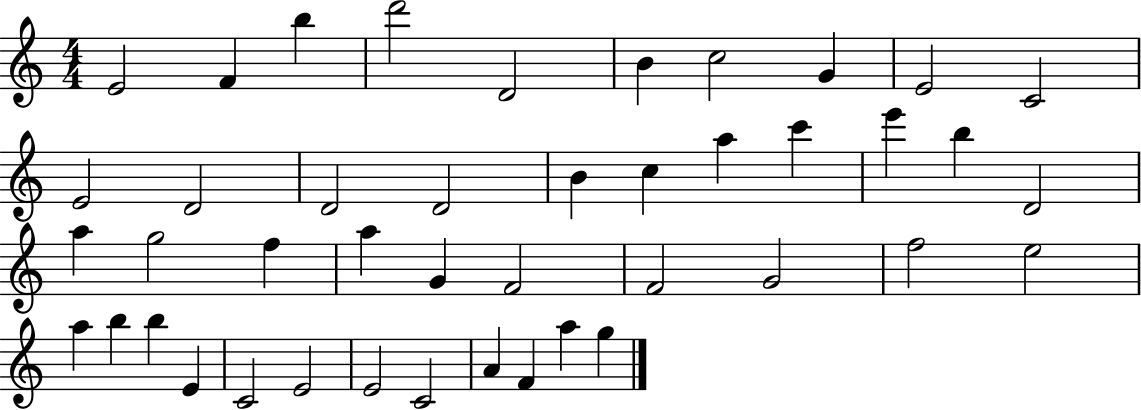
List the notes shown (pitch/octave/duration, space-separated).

E4/h F4/q B5/q D6/h D4/h B4/q C5/h G4/q E4/h C4/h E4/h D4/h D4/h D4/h B4/q C5/q A5/q C6/q E6/q B5/q D4/h A5/q G5/h F5/q A5/q G4/q F4/h F4/h G4/h F5/h E5/h A5/q B5/q B5/q E4/q C4/h E4/h E4/h C4/h A4/q F4/q A5/q G5/q